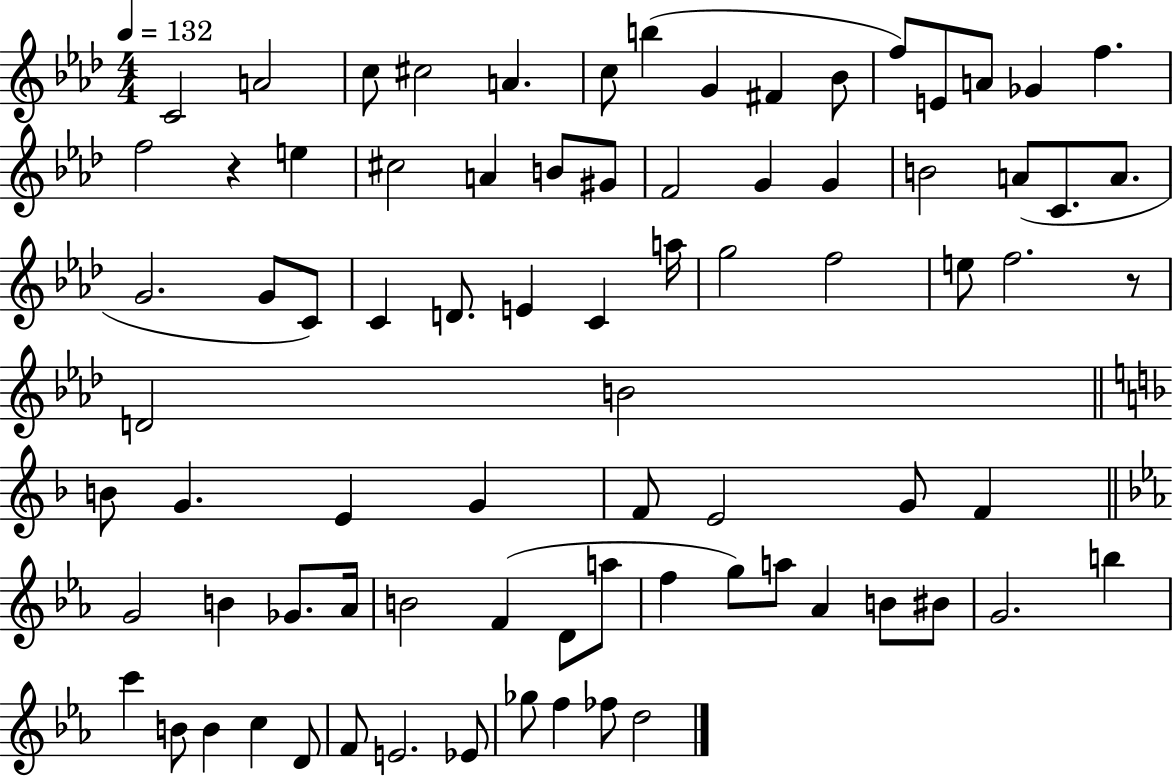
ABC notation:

X:1
T:
M:4/4
L:1/8
Q:1/4=132
K:Ab
C4 =A4 | c ^c4 =A3 | c (=b2 G2 ^F2 _B | f) =E =A _G2 f3 |
f4 z2 =e2 | ^c4 =A2 =B ^G | F4 G2 G2 | =B4 (=A C3/2 =A3/2 |
G6 G C) | C2 =D3/2 =E2 C2 =a/2 | g4 f4 | =e f6 z |
=D4 =B4 ||
K:F
=B G3 E2 G2 | F E4 G F2 ||
K:Eb
G4 =B2 _G3/2 A/2 | =B4 (F2 D =a | f2 g) =a _A2 =B ^B | G6 =b2 |
c'2 =B =B2 c2 D | F =E6 _E | _g f2 _f d4 |]